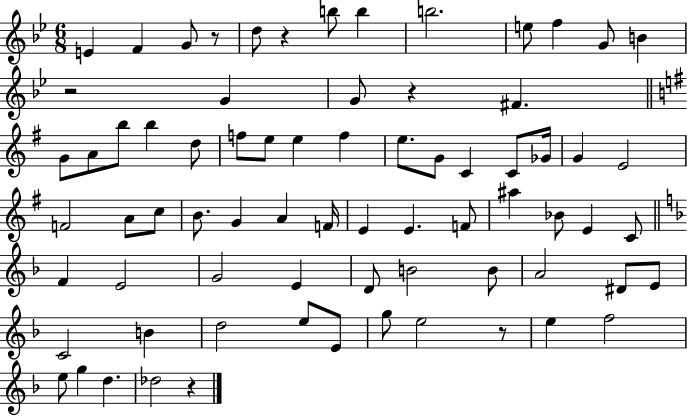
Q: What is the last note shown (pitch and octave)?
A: Db5